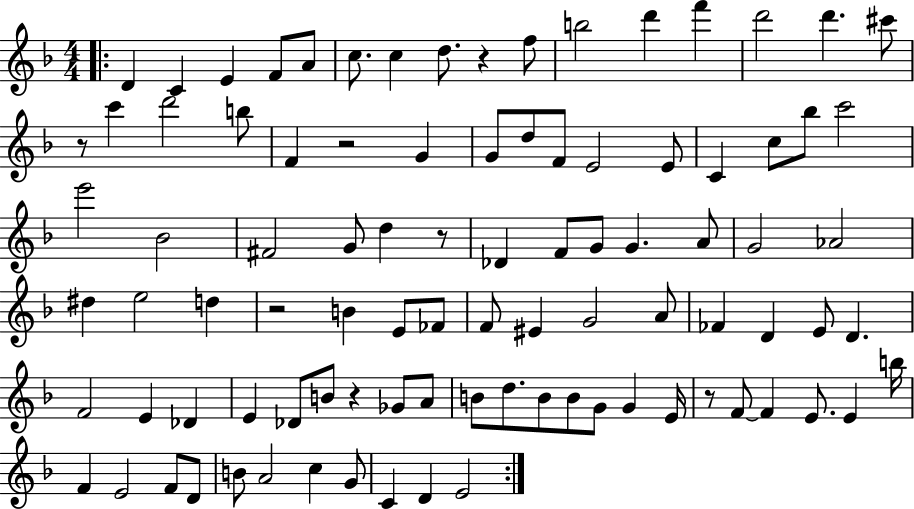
X:1
T:
M:4/4
L:1/8
K:F
|: D2 C2 E2 F A | c3/2 c2 d3/2 z2 f | =b4 d'2 f'2 | d'4 d'3 ^c' |
z c'2 d'4 =b | F2 z4 G2 | G d F E4 E | C2 c b c'4 |
e'4 B4 | ^F4 G d2 z | _D2 F G G3 A | G4 _A4 |
^d2 e4 =d2 | z4 =B2 E _F | F ^E2 G4 A | _F2 D2 E D3 |
F4 E2 _D2 | E2 _D =B z2 _G A | =B d3/2 =B =B G G2 E/2 | z F- F2 E3/2 E2 =b/2 |
F2 E4 F D | =B A4 c2 G | C2 D2 E4 :|